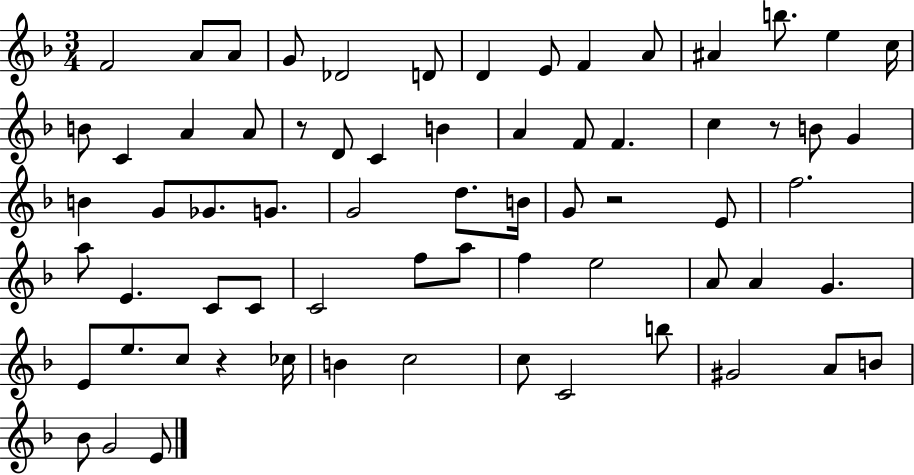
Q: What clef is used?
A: treble